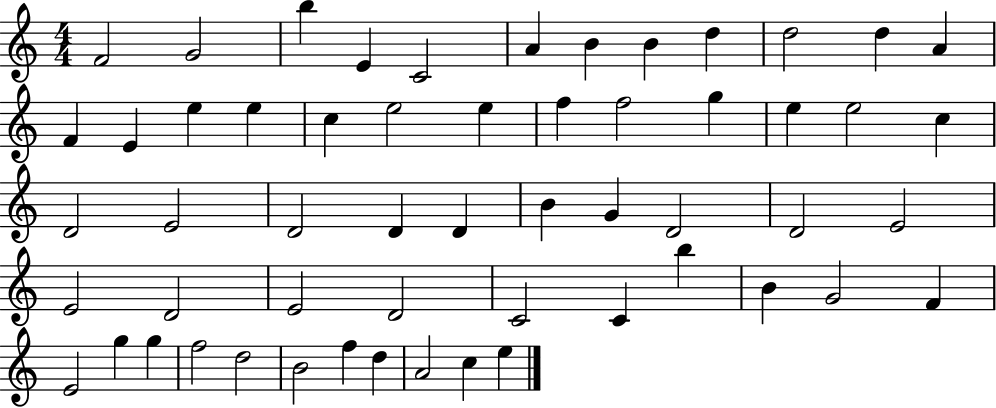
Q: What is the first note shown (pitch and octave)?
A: F4